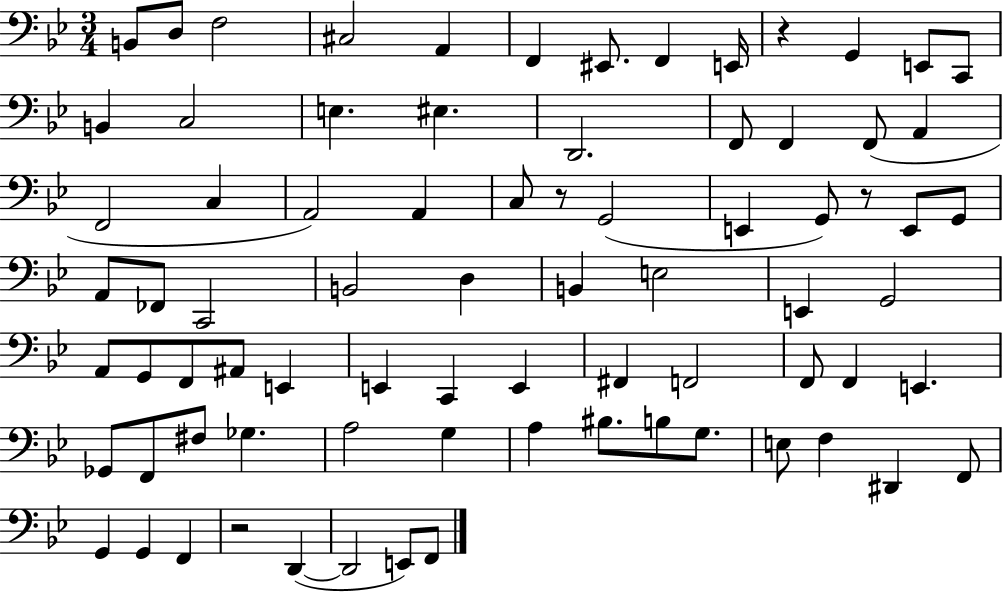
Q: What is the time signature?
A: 3/4